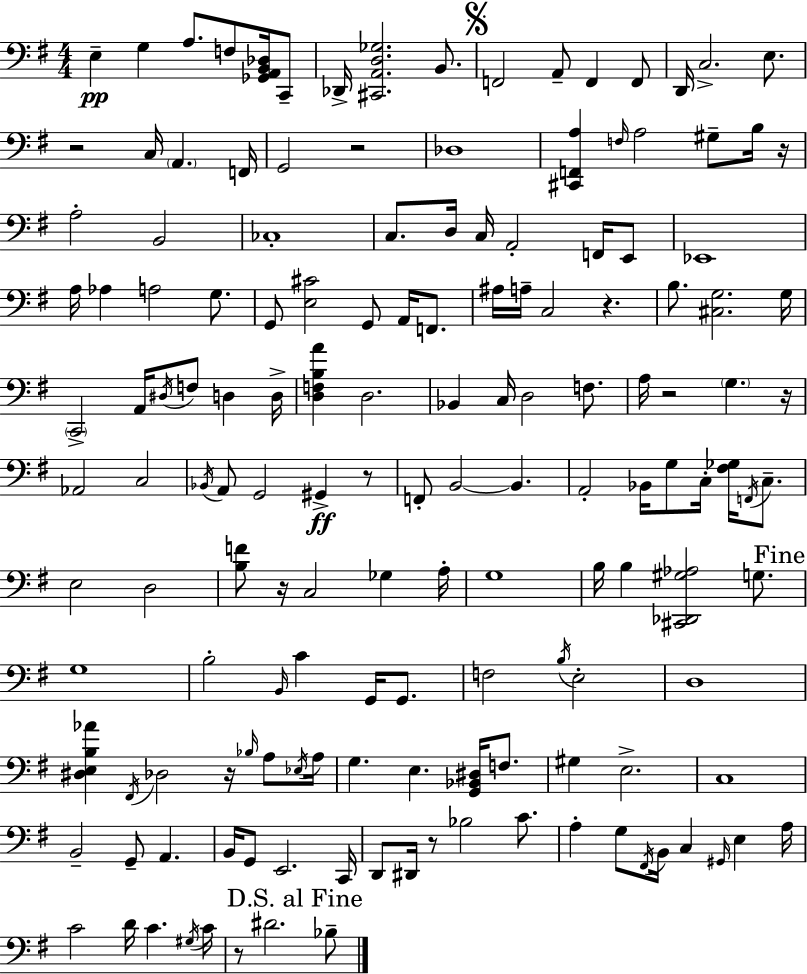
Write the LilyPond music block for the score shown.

{
  \clef bass
  \numericTimeSignature
  \time 4/4
  \key e \minor
  e4--\pp g4 a8. f8 <ges, a, b, des>16 c,8-- | des,16-> <cis, a, d ges>2. b,8. | \mark \markup { \musicglyph "scripts.segno" } f,2 a,8-- f,4 f,8 | d,16 c2.-> e8. | \break r2 c16 \parenthesize a,4. f,16 | g,2 r2 | des1 | <cis, f, a>4 \grace { f16 } a2 gis8-- b16 r16 | \break a2-. b,2 | ces1-. | c8. d16 c16 a,2-. f,16 e,8 | ees,1 | \break a16 aes4 a2 g8. | g,8 <e cis'>2 g,8 a,16 f,8. | ais16 a16-- c2 r4. | b8. <cis g>2. g16 | \break \parenthesize c,2-> a,16 \acciaccatura { dis16 } f8 d4 d16-> | <d f b a'>4 d2. | bes,4 c16 d2 f8. | a16 r2 \parenthesize g4. r16 | \break aes,2 c2 | \acciaccatura { bes,16 } a,8 g,2 gis,4->\ff r8 | f,8-. b,2~ b,4. | a,2-. bes,16 g8 c16-. <fis ges>16 \acciaccatura { f,16 } c8.-- | \break e2 d2 | <b f'>8 r16 c2 ges4 a16-. | g1 | b16 b4 <cis, des, gis aes>2 g8. | \break \once \override Score.RehearsalMark.break-visibility = #begin-of-line-invisible \once \override Score.RehearsalMark.self-alignment-X = #RIGHT \mark "Fine" g1 | b2-. \grace { b,16 } c'4 g,16 g,8. | f2 \acciaccatura { b16 } e2-. | d1 | \break <dis e b aes'>4 \acciaccatura { fis,16 } des2 r16 \grace { bes16 } a8 \acciaccatura { ees16 } a16 | g4. e4. <g, bes, dis>16 f8. | gis4 e2.-> | c1 | \break b,2-- g,8-- a,4. | b,16 g,8 e,2. c,16 | d,8 dis,16 r8 bes2 c'8. | a4-. g8 \acciaccatura { fis,16 } b,16 c4 \grace { gis,16 } e4 a16 | \break c'2 d'16 c'4. \acciaccatura { gis16 } c'16 | r8 dis'2. bes8-- | \once \override Score.RehearsalMark.break-visibility = #begin-of-line-invisible \once \override Score.RehearsalMark.self-alignment-X = #RIGHT \mark "D.S. al Fine" \bar "|."
}